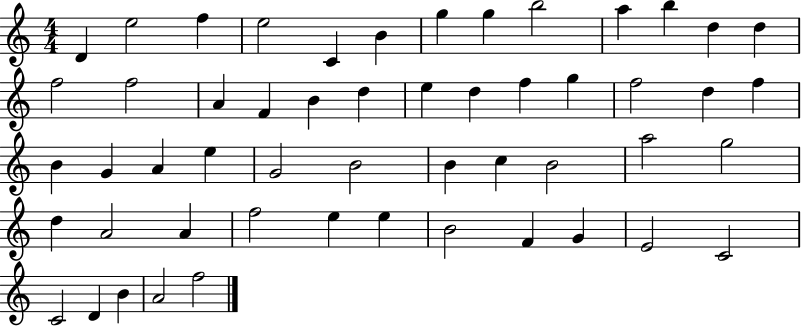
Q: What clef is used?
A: treble